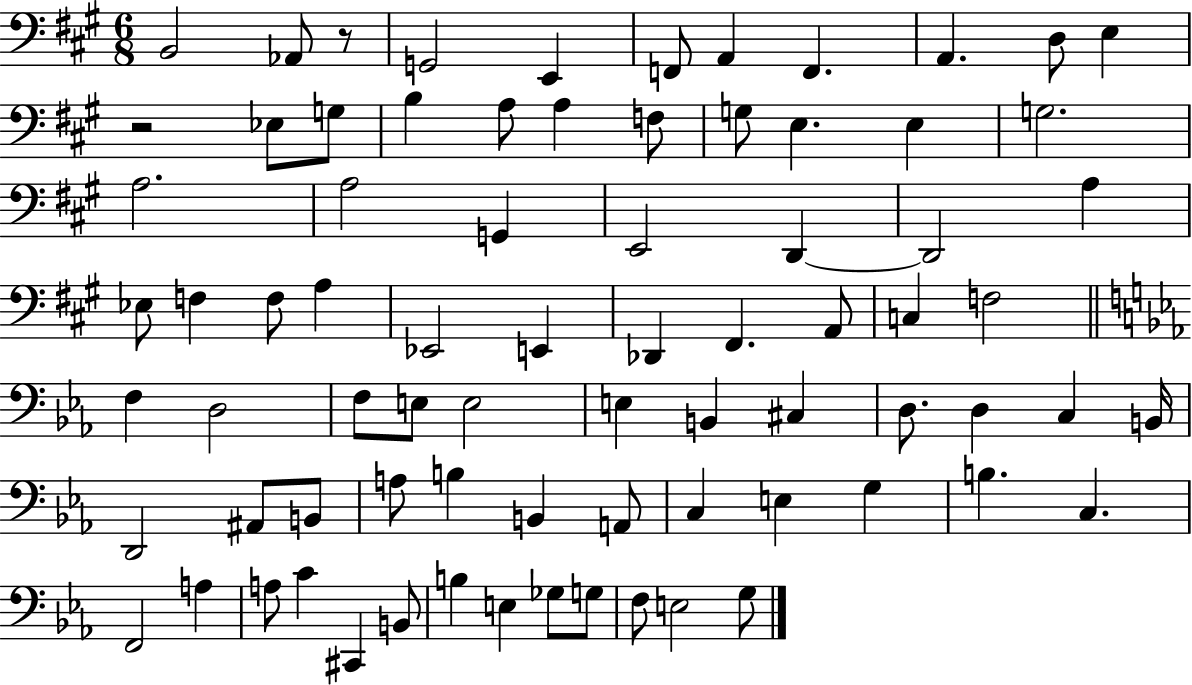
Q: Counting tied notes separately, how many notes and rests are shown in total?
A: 77